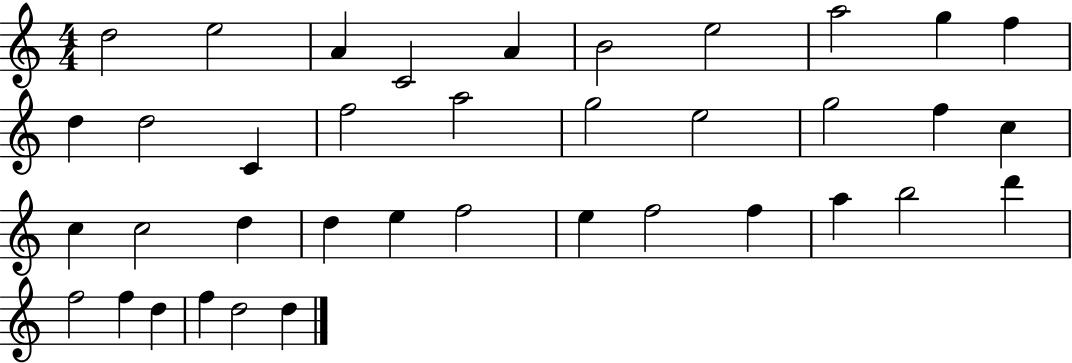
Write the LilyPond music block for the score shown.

{
  \clef treble
  \numericTimeSignature
  \time 4/4
  \key c \major
  d''2 e''2 | a'4 c'2 a'4 | b'2 e''2 | a''2 g''4 f''4 | \break d''4 d''2 c'4 | f''2 a''2 | g''2 e''2 | g''2 f''4 c''4 | \break c''4 c''2 d''4 | d''4 e''4 f''2 | e''4 f''2 f''4 | a''4 b''2 d'''4 | \break f''2 f''4 d''4 | f''4 d''2 d''4 | \bar "|."
}